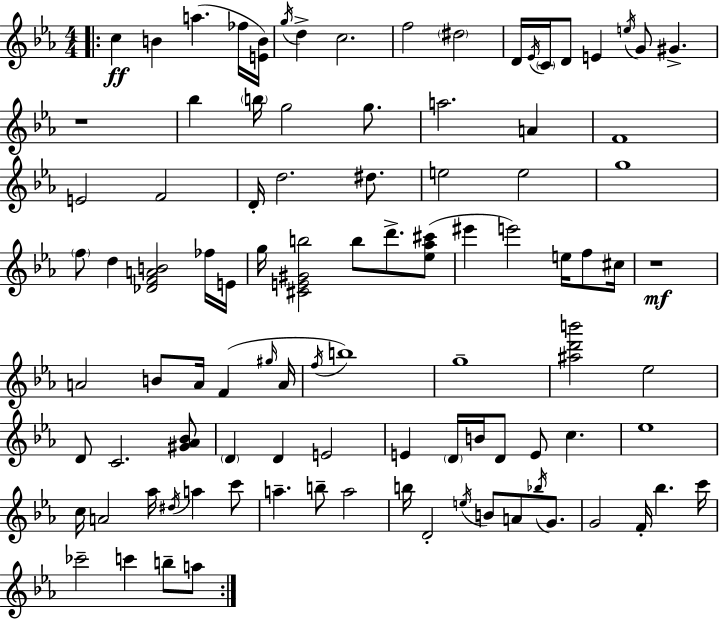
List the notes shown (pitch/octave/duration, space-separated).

C5/q B4/q A5/q. Fb5/s [E4,B4]/s {G5/s} D5/q C5/h. F5/h D#5/h D4/s {Eb4/s} C4/s D4/e E4/q {E5/s} G4/e G#4/q. R/w Bb5/q B5/s G5/h G5/e. A5/h. A4/q F4/w E4/h F4/h D4/s D5/h. D#5/e. E5/h E5/h G5/w F5/e D5/q [Db4,F4,A4,B4]/h Fb5/s E4/s G5/s [C#4,E4,G#4,B5]/h B5/e D6/e. [Eb5,Ab5,C#6]/e E#6/q E6/h E5/s F5/e C#5/s R/w A4/h B4/e A4/s F4/q {G#5/s} A4/s {F5/s} B5/w G5/w [A#5,D6,B6]/h Eb5/h D4/e C4/h. [G#4,Ab4,Bb4]/e D4/q D4/q E4/h E4/q D4/s B4/s D4/e E4/e C5/q. Eb5/w C5/s A4/h Ab5/s {D#5/s} A5/q C6/e A5/q. B5/e A5/h B5/s D4/h {E5/s} B4/e A4/e {Bb5/s} G4/e. G4/h F4/s Bb5/q. C6/s Cb6/h C6/q B5/e A5/e